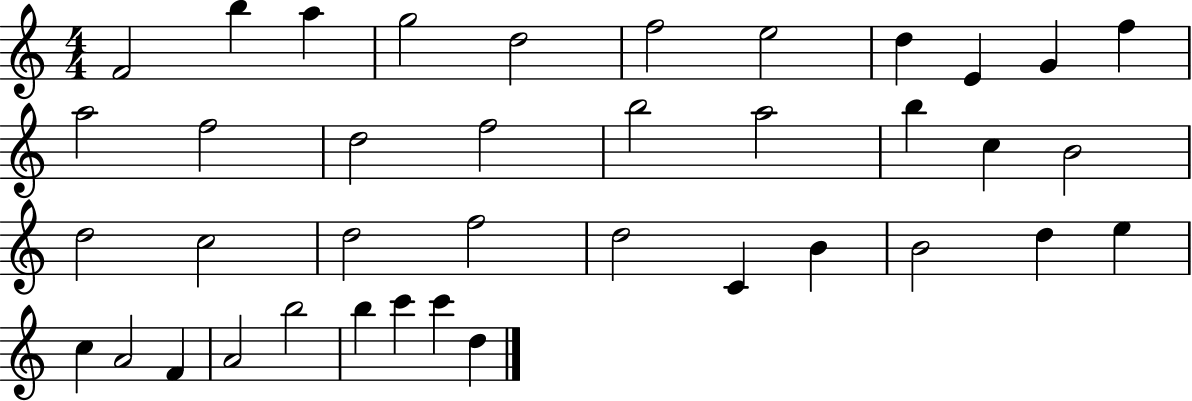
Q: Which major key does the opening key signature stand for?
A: C major